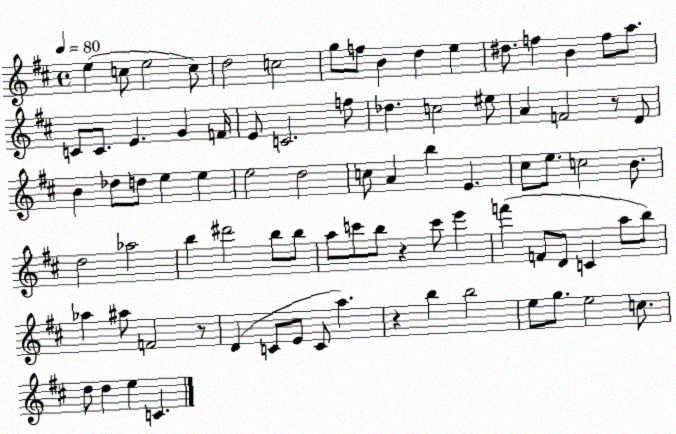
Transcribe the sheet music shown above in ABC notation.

X:1
T:
M:C
L:1/8
Q:1/4=80
K:D
(e2 =c e4 =c) | d4 =c4 | g =f B2 d2 e2 | ^d3/2 =f2 B2 =f a3/2 |
=C =C3/2 E3 G2 =F/2 | E =C6 =f | _d3 =c4 ^e | A2 =F4 z D |
B2 _d =d e2 e2 | e4 d4 | =c A2 b2 E3 | c e3/2 =c4 B3/2 |
d4 _a4 | b2 ^d'4 b b | a =c' b z2 =c' e'2 | (=f'2 =F D =C2 a b) |
_a2 ^a =F4 z | (D2 =C E =C a3) | z2 b2 b4 | e g3/2 e4 =c3/2 |
d d2 e2 =C3 |]